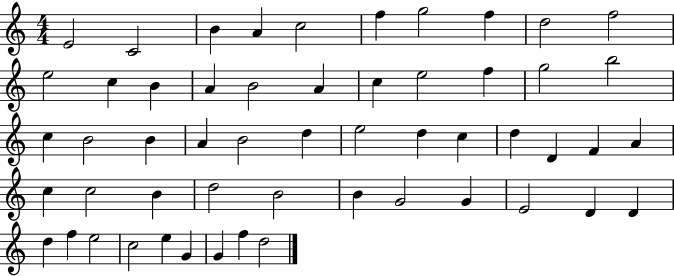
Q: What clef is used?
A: treble